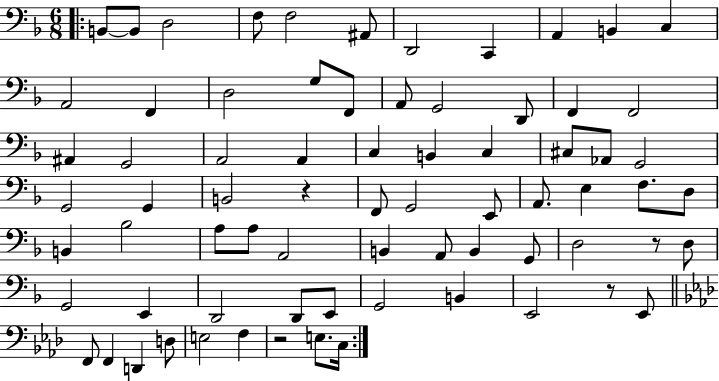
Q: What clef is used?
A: bass